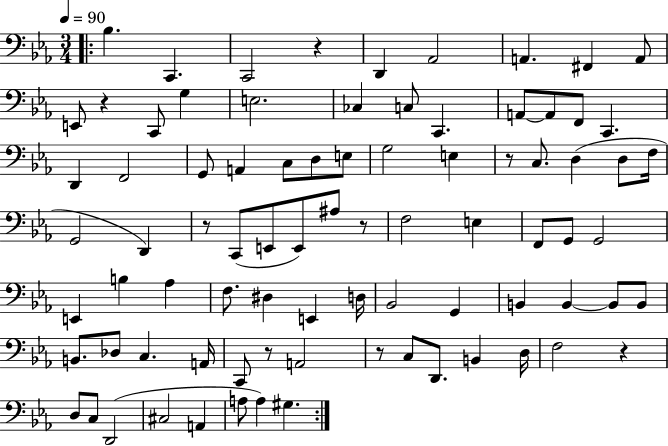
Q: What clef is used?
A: bass